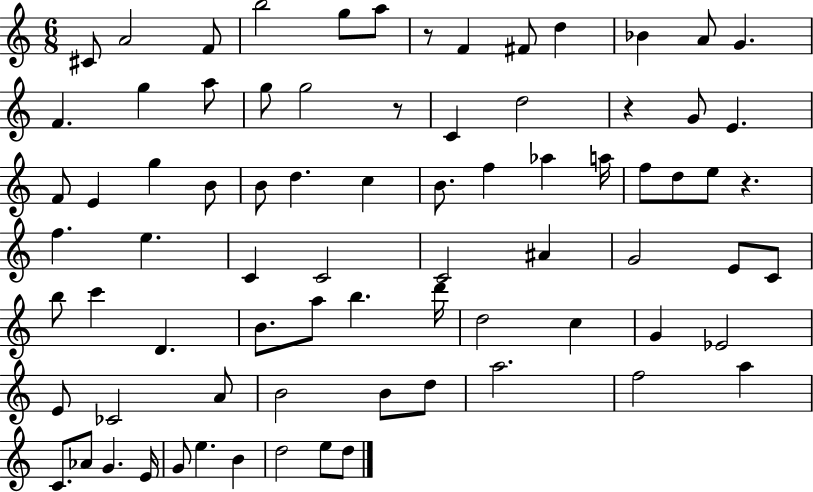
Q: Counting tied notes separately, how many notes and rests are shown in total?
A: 78